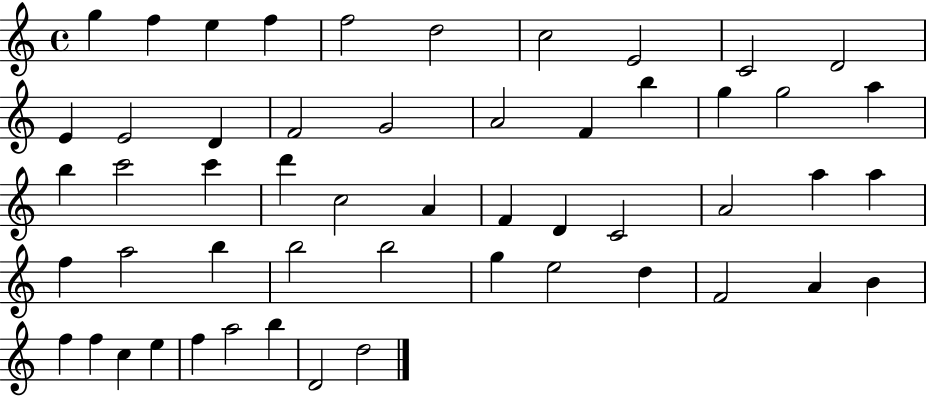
X:1
T:
M:C
L:1/8
K:C
g2 f2 e2 f2 | f4 d4 | c4 E4 | C4 D4 |
E2 E4 D2 | F4 G4 | A4 F2 b2 | g2 g4 a2 |
b2 c'4 c'2 | d'2 c4 A2 | F2 D2 C4 | A4 a2 a2 |
f2 a4 b2 | b4 b4 | g2 e4 d2 | F4 A2 B2 |
f2 f2 c2 e2 | f2 a4 b2 | D4 d4 |]